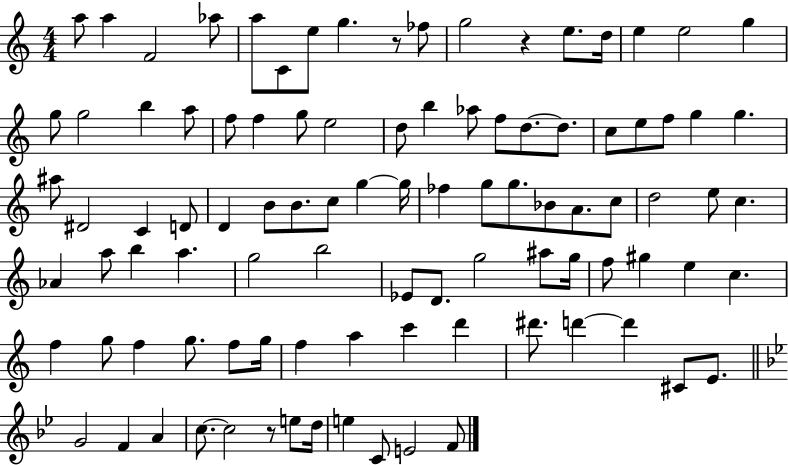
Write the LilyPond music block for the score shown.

{
  \clef treble
  \numericTimeSignature
  \time 4/4
  \key c \major
  a''8 a''4 f'2 aes''8 | a''8 c'8 e''8 g''4. r8 fes''8 | g''2 r4 e''8. d''16 | e''4 e''2 g''4 | \break g''8 g''2 b''4 a''8 | f''8 f''4 g''8 e''2 | d''8 b''4 aes''8 f''8 d''8.~ d''8. | c''8 e''8 f''8 g''4 g''4. | \break ais''8 dis'2 c'4 d'8 | d'4 b'8 b'8. c''8 g''4~ g''16 | fes''4 g''8 g''8. bes'8 a'8. c''8 | d''2 e''8 c''4. | \break aes'4 a''8 b''4 a''4. | g''2 b''2 | ees'8 d'8. g''2 ais''8 g''16 | f''8 gis''4 e''4 c''4. | \break f''4 g''8 f''4 g''8. f''8 g''16 | f''4 a''4 c'''4 d'''4 | dis'''8. d'''4~ d'''4 cis'8 e'8. | \bar "||" \break \key bes \major g'2 f'4 a'4 | c''8.~ c''2 r8 e''8 d''16 | e''4 c'8 e'2 f'8 | \bar "|."
}